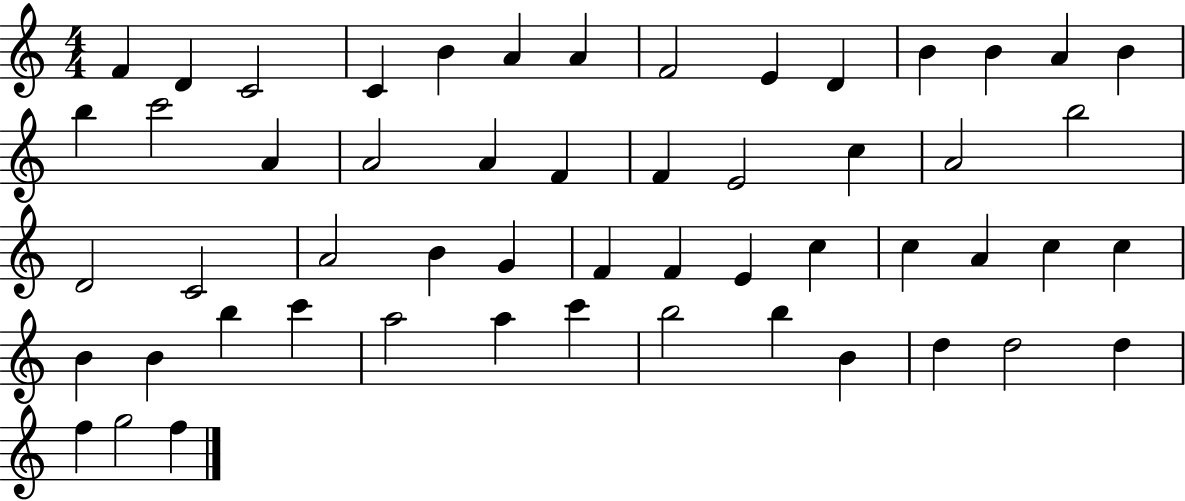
F4/q D4/q C4/h C4/q B4/q A4/q A4/q F4/h E4/q D4/q B4/q B4/q A4/q B4/q B5/q C6/h A4/q A4/h A4/q F4/q F4/q E4/h C5/q A4/h B5/h D4/h C4/h A4/h B4/q G4/q F4/q F4/q E4/q C5/q C5/q A4/q C5/q C5/q B4/q B4/q B5/q C6/q A5/h A5/q C6/q B5/h B5/q B4/q D5/q D5/h D5/q F5/q G5/h F5/q